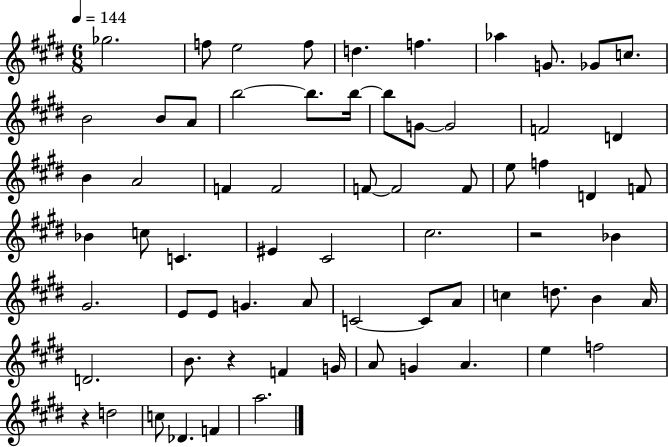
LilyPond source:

{
  \clef treble
  \numericTimeSignature
  \time 6/8
  \key e \major
  \tempo 4 = 144
  ges''2. | f''8 e''2 f''8 | d''4. f''4. | aes''4 g'8. ges'8 c''8. | \break b'2 b'8 a'8 | b''2~ b''8. b''16~ | b''8 g'8~ g'2 | f'2 d'4 | \break b'4 a'2 | f'4 f'2 | f'8~ f'2 f'8 | e''8 f''4 d'4 f'8 | \break bes'4 c''8 c'4. | eis'4 cis'2 | cis''2. | r2 bes'4 | \break gis'2. | e'8 e'8 g'4. a'8 | c'2~ c'8 a'8 | c''4 d''8. b'4 a'16 | \break d'2. | b'8. r4 f'4 g'16 | a'8 g'4 a'4. | e''4 f''2 | \break r4 d''2 | c''8 des'4. f'4 | a''2. | \bar "|."
}